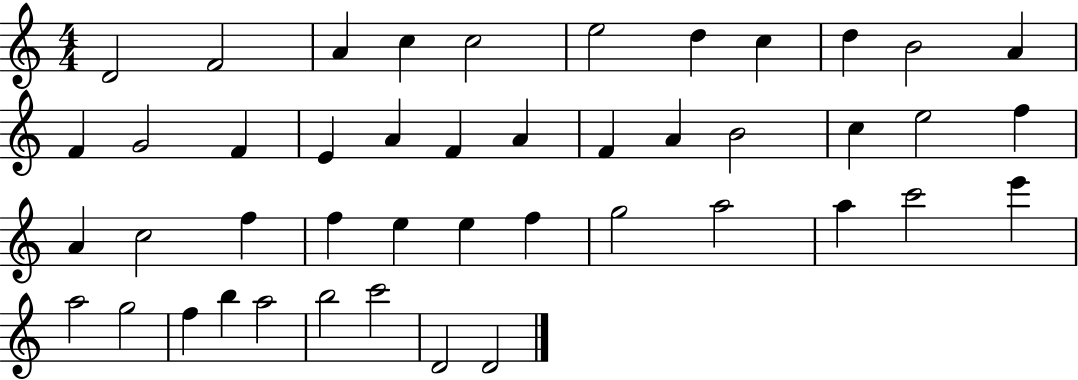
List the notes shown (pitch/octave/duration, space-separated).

D4/h F4/h A4/q C5/q C5/h E5/h D5/q C5/q D5/q B4/h A4/q F4/q G4/h F4/q E4/q A4/q F4/q A4/q F4/q A4/q B4/h C5/q E5/h F5/q A4/q C5/h F5/q F5/q E5/q E5/q F5/q G5/h A5/h A5/q C6/h E6/q A5/h G5/h F5/q B5/q A5/h B5/h C6/h D4/h D4/h